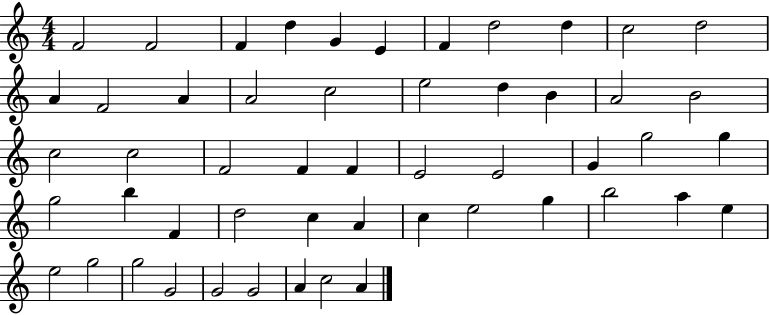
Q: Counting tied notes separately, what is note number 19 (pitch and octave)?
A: B4